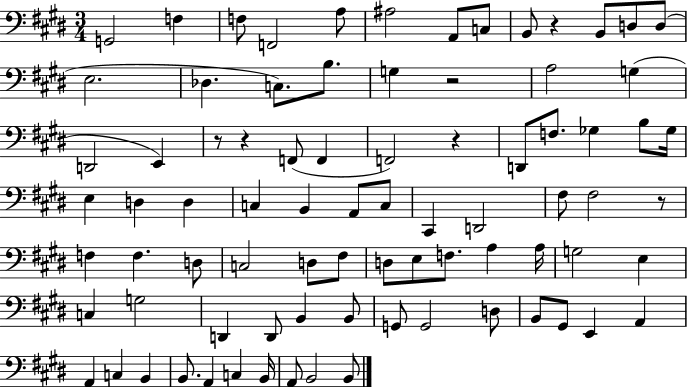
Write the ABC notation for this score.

X:1
T:
M:3/4
L:1/8
K:E clef=bass
=G,,4 =F,2 | =F, =F,,4 A, | ^A,4 =A,, =C, | B,, z2 B,, =D, (=D, |
E,6 | _D,3 =C,3/2) B,3/2 | =G,2 z4 | A,4 (=G,2 |
=D,,4 E,,2) | z z2 (=F,, =F,,2 | =F,,4) z2 | =D,, =F,3/2 _G,2 B, _G,/2 |
E,2 =D,2 =D,2 | =C,2 B,,2 A,, =C, | C,,2 =D,,4 | F, F,4 z |
=F,2 =F,3 =D, | =C,4 =D, F, | =D, E, =F,3/2 A,2 A,/2 | =G,4 E,2 |
=C,2 =G,4 | =D,,2 =D,, B,,2 B,, | =G,, =G,,4 =D, | B,, G,, E,,2 A,,2 |
A,,2 =C,2 B,,2 | B,,3/2 A,,2 =C,2 B,,/2 | A,, B,,4 B,, |]